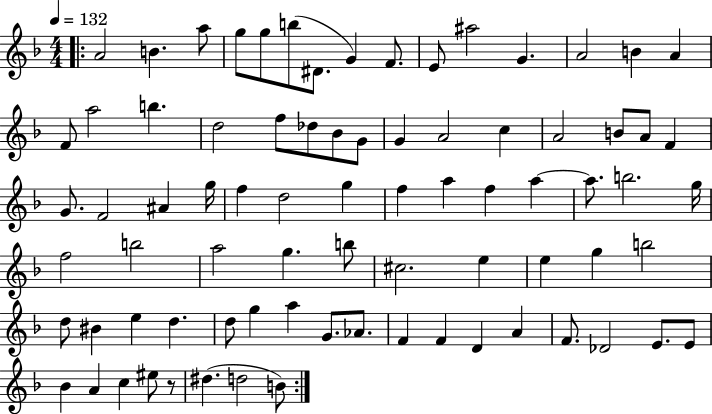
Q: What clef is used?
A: treble